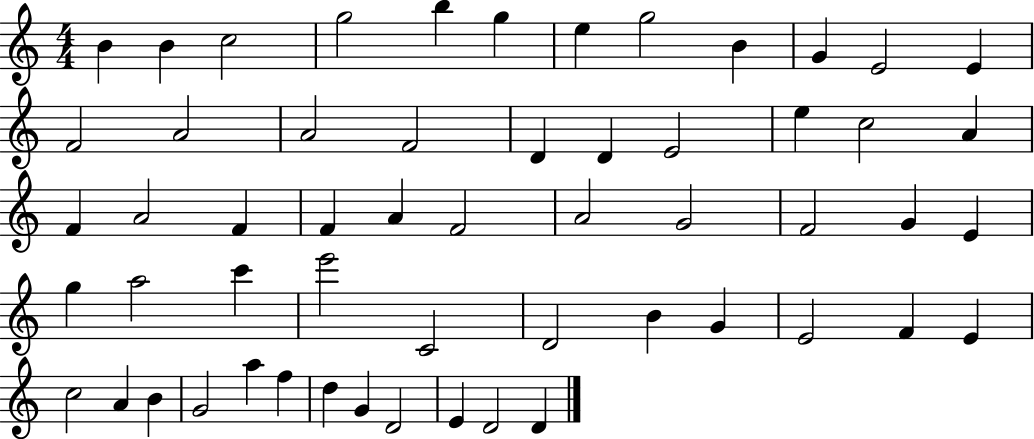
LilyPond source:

{
  \clef treble
  \numericTimeSignature
  \time 4/4
  \key c \major
  b'4 b'4 c''2 | g''2 b''4 g''4 | e''4 g''2 b'4 | g'4 e'2 e'4 | \break f'2 a'2 | a'2 f'2 | d'4 d'4 e'2 | e''4 c''2 a'4 | \break f'4 a'2 f'4 | f'4 a'4 f'2 | a'2 g'2 | f'2 g'4 e'4 | \break g''4 a''2 c'''4 | e'''2 c'2 | d'2 b'4 g'4 | e'2 f'4 e'4 | \break c''2 a'4 b'4 | g'2 a''4 f''4 | d''4 g'4 d'2 | e'4 d'2 d'4 | \break \bar "|."
}